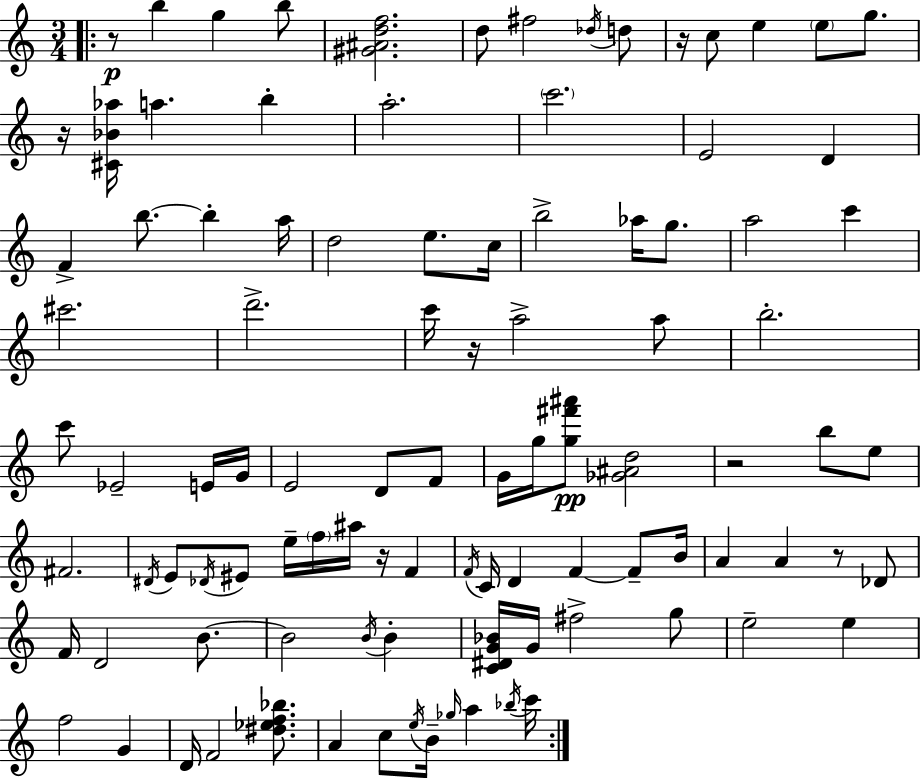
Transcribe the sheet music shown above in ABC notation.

X:1
T:
M:3/4
L:1/8
K:C
|: !p!z b2 g2 b | [^G^Adf]6 | d ^f4 {/_d/2} =d | z/2 c e2 e g3/2 |
z/2 [^C_B_a]/2 =a3 .=b2 | .a6 | c'6 | E4 D2 |
!accent!F2 b3/2- .b2 a/2 | d4 e3/2 c/2 | !accent!b4 _a/2 g3/2 | a4 c'2 |
^c'6 | !accent!d'6 | c'/2 z/2 !accent!a4 a | .b6 |
c' !tenuto!_E4 =E/2 G/2 | E4 D F | G/2 g/2 !pp![g^f'^a'] [_G^Ad]4 | z4 b e |
^F6 | {/^D/2} E {/_D/2} ^E !tenuto!=e/2 f/2 ^a/2 z/2 F2 | {/F/2} C/2 D2 F2- !tenuto!F B/2 | A2 A2 z _D |
F/2 D4 B3/2- | B4 {/B/2} .B2 | [C^DG_B]/2 G/2 !accent!^f4 g | !tenuto!e4 e2 |
f4 G2 | D/2 F4 [^d_ef_b]3/2 | A2 c {/e/2} !tenuto!B/2 {_g/2} a2 {/_b/2} c'/2 :|